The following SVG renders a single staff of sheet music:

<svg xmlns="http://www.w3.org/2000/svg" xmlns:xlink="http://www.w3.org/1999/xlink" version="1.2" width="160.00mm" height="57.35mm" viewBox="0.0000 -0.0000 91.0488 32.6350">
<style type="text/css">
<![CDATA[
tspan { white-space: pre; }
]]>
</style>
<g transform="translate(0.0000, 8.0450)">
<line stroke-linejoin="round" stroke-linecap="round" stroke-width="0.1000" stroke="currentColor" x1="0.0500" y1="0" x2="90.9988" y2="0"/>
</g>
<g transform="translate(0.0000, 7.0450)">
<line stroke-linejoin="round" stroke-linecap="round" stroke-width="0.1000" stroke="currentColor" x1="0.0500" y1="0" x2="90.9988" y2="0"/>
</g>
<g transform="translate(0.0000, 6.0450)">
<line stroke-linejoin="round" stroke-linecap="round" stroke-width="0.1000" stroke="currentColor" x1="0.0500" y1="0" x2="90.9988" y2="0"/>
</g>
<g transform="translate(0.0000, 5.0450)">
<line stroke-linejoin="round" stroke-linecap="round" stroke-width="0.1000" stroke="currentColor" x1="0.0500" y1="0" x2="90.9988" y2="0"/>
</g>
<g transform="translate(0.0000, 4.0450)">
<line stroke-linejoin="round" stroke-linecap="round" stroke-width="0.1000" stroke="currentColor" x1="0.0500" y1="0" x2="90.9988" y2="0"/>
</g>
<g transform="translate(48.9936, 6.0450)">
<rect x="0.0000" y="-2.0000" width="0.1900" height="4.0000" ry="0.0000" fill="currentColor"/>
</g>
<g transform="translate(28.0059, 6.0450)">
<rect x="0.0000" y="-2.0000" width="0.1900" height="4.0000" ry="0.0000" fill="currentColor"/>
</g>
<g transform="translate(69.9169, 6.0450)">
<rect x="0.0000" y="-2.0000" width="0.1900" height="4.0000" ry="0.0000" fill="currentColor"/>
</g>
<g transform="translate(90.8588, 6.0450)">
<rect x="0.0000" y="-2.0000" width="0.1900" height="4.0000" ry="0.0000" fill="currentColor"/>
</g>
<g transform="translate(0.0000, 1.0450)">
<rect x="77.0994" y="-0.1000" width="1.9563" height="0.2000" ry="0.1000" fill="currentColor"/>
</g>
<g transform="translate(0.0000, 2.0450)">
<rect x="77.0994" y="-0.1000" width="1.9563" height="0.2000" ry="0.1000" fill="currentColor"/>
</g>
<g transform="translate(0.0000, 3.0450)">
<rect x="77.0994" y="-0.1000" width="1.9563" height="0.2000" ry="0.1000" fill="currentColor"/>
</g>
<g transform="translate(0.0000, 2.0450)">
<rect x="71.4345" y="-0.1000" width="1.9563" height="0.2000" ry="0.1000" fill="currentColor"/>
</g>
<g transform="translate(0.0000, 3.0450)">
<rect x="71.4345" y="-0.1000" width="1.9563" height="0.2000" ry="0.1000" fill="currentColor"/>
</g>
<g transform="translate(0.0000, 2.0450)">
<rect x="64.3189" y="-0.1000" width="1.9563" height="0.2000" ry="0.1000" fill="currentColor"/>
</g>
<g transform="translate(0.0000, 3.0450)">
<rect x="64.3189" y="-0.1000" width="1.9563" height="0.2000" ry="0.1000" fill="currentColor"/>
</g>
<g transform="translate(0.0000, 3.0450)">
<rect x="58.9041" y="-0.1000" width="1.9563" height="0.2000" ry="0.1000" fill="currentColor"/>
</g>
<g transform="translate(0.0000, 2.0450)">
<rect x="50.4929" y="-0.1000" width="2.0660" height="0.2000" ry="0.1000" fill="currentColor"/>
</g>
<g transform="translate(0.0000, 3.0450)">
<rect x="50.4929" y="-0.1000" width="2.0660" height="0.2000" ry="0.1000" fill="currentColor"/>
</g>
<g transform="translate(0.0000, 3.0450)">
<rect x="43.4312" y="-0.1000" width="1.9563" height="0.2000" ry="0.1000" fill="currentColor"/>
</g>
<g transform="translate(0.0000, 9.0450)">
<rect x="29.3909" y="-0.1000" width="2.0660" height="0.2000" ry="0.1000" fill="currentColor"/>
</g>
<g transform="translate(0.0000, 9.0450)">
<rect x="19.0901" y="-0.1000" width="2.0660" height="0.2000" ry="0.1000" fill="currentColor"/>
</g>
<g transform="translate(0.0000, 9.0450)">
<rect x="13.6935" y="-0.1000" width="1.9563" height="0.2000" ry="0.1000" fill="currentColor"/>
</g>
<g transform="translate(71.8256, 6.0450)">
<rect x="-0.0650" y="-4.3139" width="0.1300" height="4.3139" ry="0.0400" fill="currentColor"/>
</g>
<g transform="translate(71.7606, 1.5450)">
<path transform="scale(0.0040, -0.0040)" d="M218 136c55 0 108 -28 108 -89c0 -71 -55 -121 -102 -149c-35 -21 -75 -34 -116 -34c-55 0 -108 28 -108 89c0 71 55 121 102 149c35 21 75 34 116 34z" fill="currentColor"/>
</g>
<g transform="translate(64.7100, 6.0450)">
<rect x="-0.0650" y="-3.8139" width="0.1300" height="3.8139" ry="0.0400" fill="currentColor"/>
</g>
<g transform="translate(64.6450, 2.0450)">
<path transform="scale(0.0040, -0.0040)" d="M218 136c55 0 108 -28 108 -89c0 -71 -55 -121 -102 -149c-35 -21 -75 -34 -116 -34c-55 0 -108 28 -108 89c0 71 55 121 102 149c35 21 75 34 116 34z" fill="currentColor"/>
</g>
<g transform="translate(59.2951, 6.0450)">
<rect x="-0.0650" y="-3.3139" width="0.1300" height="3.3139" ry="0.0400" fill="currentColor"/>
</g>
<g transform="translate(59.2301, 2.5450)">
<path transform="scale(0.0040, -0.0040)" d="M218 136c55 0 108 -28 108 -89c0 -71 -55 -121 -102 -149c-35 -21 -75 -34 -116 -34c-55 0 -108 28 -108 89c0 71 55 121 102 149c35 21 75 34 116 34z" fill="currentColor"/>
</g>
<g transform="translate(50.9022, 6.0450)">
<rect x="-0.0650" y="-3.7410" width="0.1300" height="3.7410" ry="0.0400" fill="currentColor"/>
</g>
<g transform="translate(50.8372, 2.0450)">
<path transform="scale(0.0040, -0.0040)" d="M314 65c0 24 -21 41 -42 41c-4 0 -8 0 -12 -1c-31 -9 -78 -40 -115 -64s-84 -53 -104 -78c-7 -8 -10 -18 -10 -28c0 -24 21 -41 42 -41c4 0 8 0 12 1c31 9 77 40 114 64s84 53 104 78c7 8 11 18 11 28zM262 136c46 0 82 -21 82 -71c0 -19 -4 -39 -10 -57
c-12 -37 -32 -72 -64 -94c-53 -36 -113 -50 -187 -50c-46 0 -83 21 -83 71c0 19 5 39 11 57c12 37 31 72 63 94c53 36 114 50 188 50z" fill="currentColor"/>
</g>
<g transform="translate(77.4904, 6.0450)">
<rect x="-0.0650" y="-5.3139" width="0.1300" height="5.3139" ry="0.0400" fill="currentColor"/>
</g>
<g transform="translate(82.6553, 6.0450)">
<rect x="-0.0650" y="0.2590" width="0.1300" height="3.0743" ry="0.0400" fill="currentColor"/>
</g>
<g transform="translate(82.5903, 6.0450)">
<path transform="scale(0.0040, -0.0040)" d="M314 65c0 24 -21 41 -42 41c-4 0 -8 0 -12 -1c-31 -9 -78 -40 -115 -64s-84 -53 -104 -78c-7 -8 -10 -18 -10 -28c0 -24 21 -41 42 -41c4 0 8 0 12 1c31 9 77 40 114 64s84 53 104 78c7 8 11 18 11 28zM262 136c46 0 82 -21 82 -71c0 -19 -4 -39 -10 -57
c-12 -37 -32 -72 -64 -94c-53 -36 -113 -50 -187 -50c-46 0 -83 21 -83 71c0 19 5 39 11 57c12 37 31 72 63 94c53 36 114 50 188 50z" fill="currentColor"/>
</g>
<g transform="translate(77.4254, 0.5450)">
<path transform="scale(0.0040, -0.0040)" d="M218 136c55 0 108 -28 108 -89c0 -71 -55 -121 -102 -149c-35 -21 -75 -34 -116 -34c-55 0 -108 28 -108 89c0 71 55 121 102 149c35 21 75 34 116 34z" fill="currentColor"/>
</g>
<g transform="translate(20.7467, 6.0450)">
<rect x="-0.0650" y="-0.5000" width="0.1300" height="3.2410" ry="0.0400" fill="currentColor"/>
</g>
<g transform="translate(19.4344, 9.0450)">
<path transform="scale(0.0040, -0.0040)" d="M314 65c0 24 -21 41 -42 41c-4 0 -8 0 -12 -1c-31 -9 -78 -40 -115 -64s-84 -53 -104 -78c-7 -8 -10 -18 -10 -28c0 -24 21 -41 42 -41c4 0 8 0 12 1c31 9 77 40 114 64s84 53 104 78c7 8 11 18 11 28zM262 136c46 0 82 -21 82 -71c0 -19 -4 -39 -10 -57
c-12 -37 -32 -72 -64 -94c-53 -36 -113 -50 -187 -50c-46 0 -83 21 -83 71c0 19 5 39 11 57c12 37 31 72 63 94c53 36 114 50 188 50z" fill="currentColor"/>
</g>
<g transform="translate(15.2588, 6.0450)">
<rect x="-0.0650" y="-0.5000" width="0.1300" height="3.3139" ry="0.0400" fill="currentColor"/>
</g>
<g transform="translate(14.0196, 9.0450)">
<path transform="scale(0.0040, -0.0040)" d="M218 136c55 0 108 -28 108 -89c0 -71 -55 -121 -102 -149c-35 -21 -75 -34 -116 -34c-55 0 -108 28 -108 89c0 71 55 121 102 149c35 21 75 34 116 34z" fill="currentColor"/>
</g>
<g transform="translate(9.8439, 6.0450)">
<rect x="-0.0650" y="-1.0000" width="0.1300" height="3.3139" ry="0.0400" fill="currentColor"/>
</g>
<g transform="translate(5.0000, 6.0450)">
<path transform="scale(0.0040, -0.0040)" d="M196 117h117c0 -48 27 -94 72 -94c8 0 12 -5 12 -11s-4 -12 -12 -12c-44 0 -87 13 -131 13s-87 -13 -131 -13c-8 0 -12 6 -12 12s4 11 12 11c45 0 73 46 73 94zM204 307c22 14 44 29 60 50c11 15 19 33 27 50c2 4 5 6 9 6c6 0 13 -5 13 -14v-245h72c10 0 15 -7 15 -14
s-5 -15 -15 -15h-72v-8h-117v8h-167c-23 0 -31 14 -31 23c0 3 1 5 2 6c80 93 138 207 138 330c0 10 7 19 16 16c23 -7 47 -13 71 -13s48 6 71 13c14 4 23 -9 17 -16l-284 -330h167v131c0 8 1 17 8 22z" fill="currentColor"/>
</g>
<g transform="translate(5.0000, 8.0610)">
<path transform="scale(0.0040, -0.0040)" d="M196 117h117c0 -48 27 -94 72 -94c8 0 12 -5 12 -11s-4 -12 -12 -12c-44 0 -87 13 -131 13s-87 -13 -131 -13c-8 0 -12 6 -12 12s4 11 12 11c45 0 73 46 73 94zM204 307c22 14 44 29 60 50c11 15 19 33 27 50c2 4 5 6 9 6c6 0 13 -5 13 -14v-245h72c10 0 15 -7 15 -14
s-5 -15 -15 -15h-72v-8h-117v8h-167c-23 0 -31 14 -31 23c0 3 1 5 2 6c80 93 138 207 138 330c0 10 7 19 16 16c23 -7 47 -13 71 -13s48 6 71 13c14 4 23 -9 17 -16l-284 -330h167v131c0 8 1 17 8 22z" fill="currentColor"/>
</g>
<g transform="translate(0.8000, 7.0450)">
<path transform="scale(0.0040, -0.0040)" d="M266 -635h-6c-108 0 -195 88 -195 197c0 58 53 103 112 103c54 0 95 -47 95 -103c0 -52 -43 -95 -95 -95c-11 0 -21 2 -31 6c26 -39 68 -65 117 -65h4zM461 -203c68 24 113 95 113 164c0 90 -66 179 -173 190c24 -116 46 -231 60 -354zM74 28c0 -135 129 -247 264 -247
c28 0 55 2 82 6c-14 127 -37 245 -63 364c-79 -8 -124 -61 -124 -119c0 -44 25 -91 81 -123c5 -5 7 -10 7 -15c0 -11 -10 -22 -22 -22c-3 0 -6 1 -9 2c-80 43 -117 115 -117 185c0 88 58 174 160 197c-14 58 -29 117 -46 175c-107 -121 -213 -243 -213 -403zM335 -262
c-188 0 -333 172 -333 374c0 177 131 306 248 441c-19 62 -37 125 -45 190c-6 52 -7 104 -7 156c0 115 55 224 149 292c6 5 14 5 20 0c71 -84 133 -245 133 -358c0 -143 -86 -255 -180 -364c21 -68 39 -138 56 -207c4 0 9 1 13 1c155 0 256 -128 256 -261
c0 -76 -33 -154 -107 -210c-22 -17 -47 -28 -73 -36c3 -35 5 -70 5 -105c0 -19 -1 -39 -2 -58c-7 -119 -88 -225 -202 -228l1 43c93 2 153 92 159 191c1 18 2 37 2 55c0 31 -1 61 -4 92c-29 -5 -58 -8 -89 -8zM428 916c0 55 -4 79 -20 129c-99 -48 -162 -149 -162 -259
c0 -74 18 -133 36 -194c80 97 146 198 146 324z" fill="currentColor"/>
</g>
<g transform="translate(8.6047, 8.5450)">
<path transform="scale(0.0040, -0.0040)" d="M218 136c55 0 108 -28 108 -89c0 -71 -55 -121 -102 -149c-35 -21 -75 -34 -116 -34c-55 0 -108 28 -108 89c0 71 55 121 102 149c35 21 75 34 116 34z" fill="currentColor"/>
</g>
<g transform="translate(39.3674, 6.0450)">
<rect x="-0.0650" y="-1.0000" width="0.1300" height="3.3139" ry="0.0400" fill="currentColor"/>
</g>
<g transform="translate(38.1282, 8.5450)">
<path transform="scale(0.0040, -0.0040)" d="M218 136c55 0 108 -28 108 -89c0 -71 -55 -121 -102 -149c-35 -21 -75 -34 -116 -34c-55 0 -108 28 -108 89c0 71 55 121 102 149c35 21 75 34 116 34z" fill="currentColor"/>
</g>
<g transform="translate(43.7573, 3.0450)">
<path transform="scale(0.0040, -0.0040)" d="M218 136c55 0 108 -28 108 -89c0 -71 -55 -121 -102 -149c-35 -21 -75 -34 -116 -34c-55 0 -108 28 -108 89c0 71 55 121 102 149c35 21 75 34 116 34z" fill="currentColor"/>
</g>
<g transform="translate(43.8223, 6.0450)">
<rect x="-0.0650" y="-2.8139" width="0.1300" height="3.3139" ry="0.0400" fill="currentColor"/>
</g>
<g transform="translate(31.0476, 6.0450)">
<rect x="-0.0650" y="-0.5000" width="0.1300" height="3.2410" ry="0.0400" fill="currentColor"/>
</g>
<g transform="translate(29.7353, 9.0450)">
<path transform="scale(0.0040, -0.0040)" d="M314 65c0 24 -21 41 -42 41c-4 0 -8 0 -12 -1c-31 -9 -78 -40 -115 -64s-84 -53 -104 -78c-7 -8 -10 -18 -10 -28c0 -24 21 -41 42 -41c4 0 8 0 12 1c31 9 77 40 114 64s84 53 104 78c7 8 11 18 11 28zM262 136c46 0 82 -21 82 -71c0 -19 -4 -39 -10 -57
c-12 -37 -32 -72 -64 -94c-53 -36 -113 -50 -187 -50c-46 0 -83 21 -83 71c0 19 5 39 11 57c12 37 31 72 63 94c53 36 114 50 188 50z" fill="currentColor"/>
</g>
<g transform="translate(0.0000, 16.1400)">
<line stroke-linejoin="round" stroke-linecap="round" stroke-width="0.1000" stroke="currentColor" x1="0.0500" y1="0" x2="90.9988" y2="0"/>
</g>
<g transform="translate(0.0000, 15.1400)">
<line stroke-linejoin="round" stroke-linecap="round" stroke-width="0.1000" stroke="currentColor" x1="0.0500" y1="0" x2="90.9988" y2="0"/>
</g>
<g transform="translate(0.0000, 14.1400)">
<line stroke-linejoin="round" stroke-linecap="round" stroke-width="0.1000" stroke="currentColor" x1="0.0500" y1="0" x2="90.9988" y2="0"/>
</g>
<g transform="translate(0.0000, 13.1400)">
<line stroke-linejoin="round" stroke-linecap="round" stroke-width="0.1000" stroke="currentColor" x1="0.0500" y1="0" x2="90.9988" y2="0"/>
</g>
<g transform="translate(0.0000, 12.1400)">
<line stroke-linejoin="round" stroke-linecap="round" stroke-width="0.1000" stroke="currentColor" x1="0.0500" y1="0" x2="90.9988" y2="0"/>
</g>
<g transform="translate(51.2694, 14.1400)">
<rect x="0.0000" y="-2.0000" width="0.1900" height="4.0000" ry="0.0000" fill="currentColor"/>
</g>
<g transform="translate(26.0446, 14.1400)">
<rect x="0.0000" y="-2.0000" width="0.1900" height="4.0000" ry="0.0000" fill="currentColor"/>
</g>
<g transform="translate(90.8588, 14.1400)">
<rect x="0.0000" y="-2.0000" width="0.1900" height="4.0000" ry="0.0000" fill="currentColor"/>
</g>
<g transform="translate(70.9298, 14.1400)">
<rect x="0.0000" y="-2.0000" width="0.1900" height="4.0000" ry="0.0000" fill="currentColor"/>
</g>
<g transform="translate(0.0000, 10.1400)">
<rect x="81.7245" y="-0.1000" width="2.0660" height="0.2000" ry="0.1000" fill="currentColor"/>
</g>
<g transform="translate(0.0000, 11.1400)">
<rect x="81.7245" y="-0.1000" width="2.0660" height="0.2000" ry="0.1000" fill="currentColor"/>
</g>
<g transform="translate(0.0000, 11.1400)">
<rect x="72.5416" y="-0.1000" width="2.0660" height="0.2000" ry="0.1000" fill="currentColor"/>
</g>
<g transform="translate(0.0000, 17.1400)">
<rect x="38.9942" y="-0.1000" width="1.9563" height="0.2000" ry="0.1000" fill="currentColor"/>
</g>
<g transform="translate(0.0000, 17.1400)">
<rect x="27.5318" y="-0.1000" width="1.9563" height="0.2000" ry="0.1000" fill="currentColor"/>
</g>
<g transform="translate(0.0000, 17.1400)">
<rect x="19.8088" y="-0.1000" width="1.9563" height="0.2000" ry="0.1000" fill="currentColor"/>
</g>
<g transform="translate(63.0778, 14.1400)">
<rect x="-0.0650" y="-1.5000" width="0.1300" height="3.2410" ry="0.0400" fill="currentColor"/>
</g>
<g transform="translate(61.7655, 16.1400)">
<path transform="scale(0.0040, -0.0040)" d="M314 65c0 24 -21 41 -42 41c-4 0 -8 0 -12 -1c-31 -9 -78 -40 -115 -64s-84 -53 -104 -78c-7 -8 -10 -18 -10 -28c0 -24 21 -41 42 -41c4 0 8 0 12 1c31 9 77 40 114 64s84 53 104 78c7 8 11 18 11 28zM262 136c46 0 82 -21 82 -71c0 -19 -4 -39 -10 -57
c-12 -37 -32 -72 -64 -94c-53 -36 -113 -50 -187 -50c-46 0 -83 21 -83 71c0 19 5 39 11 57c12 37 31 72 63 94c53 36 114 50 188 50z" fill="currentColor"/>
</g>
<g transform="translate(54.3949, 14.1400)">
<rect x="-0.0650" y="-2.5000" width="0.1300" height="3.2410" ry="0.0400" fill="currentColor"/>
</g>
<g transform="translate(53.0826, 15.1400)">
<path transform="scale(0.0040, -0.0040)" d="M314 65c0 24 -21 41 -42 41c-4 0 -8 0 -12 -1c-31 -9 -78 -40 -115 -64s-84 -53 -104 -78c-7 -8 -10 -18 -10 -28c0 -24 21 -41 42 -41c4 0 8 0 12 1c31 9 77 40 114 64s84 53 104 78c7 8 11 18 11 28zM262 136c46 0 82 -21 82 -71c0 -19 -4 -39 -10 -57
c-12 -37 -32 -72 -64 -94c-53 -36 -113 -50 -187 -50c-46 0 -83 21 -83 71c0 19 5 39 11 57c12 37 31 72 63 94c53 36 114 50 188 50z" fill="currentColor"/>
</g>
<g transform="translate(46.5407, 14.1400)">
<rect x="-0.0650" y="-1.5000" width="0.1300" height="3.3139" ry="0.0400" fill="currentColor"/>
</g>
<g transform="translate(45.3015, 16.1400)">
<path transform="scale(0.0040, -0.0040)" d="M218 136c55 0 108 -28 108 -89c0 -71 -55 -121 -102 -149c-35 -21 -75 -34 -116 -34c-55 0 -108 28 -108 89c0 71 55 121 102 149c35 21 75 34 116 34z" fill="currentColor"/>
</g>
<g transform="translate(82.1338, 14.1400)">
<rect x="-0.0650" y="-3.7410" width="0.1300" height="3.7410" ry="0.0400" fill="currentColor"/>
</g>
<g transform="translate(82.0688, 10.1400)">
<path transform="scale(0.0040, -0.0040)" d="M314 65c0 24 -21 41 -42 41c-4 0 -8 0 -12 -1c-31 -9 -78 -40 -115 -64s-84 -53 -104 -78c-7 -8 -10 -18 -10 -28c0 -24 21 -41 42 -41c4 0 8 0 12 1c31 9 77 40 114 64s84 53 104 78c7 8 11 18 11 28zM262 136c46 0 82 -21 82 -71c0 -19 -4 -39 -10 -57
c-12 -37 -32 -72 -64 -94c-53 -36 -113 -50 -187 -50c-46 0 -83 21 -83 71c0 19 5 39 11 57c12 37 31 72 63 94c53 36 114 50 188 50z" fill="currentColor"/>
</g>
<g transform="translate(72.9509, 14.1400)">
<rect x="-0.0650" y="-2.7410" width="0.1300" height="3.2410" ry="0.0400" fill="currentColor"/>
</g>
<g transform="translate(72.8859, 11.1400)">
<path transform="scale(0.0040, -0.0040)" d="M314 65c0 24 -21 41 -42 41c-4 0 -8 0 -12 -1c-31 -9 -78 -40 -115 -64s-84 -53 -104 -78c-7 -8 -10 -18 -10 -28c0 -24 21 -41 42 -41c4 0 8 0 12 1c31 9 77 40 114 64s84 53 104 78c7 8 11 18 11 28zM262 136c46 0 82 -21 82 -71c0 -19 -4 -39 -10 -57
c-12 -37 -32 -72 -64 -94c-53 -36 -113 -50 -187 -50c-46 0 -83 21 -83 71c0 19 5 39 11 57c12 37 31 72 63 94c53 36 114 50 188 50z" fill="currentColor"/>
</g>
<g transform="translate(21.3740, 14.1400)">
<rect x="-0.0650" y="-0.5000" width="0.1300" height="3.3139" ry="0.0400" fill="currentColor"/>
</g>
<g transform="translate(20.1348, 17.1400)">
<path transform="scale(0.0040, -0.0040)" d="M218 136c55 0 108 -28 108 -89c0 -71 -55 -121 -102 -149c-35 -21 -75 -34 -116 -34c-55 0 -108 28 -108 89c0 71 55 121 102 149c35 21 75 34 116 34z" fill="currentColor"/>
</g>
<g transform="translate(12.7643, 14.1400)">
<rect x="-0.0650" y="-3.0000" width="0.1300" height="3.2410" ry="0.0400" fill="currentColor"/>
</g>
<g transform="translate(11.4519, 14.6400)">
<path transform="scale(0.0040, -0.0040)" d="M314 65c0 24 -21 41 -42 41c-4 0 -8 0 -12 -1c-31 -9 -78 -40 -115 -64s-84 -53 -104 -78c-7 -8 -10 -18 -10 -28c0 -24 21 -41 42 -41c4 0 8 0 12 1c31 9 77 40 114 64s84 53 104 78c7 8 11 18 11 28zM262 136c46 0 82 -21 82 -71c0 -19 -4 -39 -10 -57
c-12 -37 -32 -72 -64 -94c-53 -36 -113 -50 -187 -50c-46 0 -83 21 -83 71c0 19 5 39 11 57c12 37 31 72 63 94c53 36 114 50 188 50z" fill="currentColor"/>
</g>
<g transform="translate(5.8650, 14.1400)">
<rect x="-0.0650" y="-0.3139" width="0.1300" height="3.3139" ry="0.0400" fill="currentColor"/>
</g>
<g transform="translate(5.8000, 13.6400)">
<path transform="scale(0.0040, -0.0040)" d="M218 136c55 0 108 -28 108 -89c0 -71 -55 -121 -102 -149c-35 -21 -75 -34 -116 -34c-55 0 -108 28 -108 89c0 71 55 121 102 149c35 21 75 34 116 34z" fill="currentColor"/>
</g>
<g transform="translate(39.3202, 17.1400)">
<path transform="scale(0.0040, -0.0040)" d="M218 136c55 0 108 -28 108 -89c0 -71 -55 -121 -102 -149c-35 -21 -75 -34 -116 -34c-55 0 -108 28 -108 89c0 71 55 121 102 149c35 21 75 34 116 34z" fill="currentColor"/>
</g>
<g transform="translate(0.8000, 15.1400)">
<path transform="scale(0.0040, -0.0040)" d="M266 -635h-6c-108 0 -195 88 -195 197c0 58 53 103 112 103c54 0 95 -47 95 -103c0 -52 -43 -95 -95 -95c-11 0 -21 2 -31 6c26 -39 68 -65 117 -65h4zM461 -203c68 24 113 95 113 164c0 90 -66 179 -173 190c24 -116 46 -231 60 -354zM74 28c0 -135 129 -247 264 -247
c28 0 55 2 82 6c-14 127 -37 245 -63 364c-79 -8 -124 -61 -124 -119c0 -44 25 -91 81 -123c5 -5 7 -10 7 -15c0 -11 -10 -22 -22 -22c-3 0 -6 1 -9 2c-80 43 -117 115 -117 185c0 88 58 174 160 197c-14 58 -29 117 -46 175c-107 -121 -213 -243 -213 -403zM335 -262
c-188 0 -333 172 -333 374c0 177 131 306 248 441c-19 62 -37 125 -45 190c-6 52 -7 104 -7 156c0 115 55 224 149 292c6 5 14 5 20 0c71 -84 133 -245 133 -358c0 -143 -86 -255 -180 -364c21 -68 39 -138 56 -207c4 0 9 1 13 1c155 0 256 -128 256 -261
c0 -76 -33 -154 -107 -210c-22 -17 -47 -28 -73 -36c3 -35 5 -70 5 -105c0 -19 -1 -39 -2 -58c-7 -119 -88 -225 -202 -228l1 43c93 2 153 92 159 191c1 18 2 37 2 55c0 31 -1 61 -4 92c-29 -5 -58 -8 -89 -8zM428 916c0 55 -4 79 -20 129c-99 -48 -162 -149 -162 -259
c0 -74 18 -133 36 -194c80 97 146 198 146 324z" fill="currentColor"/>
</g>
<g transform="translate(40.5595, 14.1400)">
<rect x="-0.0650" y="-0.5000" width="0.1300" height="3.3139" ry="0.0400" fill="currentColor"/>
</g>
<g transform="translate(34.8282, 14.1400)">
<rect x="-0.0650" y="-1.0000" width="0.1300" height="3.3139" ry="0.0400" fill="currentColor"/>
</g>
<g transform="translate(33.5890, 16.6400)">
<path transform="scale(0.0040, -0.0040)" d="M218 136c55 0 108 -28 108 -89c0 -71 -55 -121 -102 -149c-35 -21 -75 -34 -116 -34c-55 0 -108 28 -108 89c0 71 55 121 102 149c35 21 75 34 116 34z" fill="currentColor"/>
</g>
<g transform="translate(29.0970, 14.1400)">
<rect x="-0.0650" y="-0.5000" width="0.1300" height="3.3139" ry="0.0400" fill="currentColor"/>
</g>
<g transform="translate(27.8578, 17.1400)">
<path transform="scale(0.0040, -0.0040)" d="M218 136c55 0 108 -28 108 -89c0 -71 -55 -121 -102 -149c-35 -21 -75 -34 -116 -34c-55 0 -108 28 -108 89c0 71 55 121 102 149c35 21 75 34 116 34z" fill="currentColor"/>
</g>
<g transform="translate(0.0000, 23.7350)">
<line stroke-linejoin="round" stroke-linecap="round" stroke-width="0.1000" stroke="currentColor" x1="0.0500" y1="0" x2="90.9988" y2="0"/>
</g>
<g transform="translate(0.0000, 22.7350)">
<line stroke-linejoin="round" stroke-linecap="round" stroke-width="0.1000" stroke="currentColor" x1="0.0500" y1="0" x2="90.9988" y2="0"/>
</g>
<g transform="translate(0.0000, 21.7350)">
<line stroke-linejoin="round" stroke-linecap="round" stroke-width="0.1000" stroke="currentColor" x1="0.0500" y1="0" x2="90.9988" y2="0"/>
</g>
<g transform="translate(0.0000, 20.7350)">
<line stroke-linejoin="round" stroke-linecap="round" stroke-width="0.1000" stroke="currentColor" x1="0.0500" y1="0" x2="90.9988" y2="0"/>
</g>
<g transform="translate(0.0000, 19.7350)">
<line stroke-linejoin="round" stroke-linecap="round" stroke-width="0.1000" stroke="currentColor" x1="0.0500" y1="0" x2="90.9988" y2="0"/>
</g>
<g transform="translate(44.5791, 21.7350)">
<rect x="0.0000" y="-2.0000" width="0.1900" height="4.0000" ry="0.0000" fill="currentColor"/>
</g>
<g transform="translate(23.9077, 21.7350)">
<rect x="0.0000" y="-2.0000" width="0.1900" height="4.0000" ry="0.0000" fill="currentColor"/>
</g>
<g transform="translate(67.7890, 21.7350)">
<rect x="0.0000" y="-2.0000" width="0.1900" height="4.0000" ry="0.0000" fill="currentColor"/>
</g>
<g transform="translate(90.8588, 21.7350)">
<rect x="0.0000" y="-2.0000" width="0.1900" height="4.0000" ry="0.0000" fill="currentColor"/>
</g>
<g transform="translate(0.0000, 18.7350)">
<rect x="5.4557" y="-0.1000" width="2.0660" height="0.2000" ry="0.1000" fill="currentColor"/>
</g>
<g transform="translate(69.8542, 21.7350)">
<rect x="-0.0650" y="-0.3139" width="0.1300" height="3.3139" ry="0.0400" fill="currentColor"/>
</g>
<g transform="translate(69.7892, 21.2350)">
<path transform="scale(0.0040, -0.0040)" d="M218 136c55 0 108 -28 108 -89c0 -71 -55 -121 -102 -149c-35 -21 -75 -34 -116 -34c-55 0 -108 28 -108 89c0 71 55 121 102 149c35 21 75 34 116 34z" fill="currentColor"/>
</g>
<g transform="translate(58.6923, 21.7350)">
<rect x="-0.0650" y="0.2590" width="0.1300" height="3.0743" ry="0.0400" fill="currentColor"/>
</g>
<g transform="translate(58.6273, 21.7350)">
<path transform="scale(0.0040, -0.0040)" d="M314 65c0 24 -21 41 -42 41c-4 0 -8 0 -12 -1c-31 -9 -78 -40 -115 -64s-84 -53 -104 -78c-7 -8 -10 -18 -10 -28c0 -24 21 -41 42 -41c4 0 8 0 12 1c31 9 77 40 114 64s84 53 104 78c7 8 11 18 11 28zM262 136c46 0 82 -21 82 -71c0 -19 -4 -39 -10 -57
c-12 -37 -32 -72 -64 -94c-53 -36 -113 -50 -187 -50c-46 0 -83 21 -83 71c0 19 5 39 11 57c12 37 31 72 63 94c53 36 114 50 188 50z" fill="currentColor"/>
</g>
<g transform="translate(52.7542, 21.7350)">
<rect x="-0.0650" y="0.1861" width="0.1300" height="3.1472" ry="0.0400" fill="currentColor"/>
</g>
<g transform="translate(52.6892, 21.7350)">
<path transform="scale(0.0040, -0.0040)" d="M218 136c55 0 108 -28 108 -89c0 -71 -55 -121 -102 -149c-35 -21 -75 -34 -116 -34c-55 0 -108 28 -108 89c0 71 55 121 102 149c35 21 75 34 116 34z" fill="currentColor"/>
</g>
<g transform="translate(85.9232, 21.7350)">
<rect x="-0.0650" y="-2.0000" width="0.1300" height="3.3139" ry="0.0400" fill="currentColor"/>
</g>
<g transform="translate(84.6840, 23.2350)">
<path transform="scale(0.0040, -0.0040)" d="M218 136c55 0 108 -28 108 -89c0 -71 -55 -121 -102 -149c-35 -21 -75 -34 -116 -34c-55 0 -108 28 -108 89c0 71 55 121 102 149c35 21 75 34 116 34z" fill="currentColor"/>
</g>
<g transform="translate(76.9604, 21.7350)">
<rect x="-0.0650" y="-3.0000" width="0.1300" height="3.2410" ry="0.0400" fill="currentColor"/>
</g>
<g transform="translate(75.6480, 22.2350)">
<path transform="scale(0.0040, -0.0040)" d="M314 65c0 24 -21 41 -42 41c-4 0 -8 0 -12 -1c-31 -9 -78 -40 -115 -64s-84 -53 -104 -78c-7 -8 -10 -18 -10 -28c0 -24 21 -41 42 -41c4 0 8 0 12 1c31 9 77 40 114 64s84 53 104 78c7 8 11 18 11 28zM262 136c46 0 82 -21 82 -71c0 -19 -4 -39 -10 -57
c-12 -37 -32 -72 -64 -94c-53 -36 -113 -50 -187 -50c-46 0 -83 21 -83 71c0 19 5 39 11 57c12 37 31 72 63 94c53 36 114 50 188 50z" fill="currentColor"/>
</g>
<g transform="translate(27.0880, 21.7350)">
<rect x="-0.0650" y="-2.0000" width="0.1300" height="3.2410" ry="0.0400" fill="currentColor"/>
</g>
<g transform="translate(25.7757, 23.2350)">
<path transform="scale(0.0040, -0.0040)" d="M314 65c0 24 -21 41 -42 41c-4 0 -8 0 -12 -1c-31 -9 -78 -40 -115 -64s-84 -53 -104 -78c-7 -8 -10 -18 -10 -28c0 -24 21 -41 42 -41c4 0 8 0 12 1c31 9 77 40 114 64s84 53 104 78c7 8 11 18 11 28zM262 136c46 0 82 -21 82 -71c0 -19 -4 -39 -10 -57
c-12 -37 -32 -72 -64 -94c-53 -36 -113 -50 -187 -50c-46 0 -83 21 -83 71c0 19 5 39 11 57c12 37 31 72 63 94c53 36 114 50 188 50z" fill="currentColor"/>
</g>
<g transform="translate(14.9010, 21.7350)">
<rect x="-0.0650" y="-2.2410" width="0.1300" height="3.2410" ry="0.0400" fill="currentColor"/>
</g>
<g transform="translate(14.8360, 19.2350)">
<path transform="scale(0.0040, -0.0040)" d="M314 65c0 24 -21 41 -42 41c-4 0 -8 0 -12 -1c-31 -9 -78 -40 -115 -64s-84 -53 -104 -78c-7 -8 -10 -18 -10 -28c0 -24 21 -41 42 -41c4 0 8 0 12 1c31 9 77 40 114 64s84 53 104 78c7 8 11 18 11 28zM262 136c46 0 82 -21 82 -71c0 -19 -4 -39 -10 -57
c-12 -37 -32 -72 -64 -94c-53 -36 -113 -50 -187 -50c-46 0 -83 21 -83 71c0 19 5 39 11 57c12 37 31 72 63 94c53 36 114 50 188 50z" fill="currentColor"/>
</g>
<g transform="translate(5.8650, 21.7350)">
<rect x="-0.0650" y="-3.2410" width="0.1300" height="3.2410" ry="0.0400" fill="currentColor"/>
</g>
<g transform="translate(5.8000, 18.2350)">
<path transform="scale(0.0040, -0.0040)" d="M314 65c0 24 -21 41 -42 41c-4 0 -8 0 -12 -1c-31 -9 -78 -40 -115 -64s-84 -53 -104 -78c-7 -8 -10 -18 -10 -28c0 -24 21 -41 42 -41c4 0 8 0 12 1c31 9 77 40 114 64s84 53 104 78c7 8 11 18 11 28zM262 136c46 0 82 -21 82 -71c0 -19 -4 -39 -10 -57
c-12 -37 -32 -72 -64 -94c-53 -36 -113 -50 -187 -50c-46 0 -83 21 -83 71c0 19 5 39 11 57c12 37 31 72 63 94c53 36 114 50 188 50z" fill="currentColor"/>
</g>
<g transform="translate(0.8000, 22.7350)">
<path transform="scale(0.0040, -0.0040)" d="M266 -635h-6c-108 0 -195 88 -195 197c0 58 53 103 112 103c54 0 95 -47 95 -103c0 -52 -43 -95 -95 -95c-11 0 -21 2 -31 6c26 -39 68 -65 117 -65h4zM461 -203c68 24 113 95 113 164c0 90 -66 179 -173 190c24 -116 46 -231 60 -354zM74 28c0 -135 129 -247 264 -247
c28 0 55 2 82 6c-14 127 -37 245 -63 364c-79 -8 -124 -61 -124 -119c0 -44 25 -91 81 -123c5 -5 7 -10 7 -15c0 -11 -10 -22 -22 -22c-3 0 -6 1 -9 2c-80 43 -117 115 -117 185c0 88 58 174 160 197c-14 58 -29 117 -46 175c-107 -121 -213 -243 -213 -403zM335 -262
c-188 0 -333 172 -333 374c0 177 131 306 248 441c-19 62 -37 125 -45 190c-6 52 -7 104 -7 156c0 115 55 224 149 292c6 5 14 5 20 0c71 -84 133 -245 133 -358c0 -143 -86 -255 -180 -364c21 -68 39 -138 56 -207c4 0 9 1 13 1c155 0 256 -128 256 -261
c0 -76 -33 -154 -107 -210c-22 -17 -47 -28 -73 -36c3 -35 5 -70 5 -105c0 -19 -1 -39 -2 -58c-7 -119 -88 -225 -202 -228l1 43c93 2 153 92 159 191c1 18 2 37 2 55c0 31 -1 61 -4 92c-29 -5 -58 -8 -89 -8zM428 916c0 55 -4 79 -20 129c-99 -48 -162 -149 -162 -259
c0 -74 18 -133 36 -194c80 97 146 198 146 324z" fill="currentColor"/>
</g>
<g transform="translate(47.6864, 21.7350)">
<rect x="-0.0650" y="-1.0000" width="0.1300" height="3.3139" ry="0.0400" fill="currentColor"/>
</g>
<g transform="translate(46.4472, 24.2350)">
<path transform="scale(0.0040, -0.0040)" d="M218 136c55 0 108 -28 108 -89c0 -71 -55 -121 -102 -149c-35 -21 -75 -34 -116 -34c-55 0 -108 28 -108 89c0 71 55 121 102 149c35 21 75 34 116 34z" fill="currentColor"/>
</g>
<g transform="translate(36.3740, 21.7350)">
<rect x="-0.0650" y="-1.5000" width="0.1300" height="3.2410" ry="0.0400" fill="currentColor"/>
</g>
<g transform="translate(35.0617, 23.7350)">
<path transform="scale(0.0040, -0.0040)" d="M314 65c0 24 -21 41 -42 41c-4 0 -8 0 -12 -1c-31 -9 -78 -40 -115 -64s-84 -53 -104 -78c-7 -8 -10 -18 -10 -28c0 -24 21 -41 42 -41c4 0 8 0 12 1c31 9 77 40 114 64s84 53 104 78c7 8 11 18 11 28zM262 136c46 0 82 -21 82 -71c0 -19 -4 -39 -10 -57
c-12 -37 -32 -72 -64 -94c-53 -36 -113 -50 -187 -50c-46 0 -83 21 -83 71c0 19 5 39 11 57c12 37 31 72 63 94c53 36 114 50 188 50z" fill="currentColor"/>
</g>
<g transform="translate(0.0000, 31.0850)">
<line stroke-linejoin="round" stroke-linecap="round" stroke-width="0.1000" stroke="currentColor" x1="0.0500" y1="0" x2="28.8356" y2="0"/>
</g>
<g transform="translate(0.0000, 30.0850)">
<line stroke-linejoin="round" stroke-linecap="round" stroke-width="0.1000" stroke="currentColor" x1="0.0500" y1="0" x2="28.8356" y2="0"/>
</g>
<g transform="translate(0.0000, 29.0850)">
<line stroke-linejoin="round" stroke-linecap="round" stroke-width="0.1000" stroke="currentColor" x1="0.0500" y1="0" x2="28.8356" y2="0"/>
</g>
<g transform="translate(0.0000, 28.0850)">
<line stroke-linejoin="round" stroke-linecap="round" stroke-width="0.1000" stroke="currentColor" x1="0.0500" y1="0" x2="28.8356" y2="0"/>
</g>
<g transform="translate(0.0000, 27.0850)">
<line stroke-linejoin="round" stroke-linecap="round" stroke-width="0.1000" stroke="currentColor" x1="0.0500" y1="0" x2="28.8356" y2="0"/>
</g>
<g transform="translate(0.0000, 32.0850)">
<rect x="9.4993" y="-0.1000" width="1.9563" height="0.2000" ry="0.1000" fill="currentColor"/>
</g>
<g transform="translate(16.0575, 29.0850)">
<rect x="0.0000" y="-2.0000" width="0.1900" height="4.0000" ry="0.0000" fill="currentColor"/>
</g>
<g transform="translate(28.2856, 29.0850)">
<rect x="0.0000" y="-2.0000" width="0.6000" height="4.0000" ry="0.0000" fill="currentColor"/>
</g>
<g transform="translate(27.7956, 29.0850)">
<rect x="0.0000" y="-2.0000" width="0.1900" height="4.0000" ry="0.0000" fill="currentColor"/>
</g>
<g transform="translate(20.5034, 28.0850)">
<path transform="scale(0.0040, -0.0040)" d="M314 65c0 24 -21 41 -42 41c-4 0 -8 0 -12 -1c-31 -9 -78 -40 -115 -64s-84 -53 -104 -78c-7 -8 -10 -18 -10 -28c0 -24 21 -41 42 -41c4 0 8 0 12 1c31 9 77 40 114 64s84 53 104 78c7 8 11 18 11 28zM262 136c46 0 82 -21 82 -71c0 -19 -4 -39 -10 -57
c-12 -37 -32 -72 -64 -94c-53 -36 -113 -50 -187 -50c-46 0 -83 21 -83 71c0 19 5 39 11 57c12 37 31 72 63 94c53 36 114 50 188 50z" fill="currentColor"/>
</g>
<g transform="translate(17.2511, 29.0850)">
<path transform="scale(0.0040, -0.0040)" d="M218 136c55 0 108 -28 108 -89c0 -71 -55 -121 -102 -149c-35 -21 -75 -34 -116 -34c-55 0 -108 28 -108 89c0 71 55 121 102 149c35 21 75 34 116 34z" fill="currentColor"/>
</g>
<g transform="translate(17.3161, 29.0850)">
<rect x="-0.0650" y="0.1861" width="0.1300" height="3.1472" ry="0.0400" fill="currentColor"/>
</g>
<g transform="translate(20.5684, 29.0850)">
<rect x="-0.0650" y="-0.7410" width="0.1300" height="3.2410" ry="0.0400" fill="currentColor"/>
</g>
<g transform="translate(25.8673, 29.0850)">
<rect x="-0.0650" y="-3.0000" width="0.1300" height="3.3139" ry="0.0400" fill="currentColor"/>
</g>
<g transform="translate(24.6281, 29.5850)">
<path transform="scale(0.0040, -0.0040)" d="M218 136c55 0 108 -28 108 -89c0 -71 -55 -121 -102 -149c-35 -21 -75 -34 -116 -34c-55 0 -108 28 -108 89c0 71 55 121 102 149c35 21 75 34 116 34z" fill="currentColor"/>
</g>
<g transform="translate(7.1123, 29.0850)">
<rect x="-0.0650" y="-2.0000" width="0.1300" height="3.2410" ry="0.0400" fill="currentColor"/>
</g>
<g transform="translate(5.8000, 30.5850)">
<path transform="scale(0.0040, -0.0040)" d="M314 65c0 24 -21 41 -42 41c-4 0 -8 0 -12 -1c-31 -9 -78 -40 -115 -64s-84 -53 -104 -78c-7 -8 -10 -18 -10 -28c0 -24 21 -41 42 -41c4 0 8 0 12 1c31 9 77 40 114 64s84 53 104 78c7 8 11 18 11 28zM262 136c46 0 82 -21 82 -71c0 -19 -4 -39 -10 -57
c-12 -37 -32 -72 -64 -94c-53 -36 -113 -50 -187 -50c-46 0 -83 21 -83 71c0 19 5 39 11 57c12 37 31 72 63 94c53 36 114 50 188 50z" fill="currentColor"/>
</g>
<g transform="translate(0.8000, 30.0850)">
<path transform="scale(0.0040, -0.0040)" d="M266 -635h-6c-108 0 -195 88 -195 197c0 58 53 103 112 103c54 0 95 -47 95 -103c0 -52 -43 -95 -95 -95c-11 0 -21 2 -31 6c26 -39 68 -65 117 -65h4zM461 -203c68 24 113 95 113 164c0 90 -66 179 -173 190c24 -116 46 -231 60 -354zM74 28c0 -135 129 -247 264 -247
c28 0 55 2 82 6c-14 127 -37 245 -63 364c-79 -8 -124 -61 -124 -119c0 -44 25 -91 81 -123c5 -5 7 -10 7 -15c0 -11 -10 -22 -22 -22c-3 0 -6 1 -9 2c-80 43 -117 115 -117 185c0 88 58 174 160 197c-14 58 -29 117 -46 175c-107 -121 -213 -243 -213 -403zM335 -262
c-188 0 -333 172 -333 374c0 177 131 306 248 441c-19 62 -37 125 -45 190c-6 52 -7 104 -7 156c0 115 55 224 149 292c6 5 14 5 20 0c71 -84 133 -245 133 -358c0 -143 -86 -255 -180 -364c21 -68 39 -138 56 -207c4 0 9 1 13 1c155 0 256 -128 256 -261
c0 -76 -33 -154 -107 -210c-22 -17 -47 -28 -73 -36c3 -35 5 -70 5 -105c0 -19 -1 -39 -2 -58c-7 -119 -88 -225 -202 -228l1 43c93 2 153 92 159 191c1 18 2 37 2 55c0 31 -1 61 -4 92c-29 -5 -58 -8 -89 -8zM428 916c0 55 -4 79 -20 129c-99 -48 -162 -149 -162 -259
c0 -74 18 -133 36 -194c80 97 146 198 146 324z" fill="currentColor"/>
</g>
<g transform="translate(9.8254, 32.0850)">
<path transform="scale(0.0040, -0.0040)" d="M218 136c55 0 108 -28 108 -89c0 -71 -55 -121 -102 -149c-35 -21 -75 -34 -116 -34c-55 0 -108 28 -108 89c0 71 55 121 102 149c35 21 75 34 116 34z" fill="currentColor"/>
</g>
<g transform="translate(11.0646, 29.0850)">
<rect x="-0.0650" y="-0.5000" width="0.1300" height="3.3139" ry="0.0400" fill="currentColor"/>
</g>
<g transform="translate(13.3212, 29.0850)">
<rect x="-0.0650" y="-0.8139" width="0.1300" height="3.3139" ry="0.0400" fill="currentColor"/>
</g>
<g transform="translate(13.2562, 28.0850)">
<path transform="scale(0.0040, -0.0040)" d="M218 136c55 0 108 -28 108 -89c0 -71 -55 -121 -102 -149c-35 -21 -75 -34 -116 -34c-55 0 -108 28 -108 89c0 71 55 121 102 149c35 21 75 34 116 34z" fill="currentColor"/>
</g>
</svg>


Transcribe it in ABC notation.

X:1
T:
M:4/4
L:1/8
K:C
D2 C2 C4 | C4 D2 a2 | c'4 b2 c'2 | d'2 f'2 B4 |
c2 A4 C2 | C2 D2 C2 E2 | G4 E4 | a4 c'4 |
b4 g4 | F4 E4 | D2 B2 B4 | c2 A4 F2 |
F4 C2 d2 | B2 d4 A2 |]